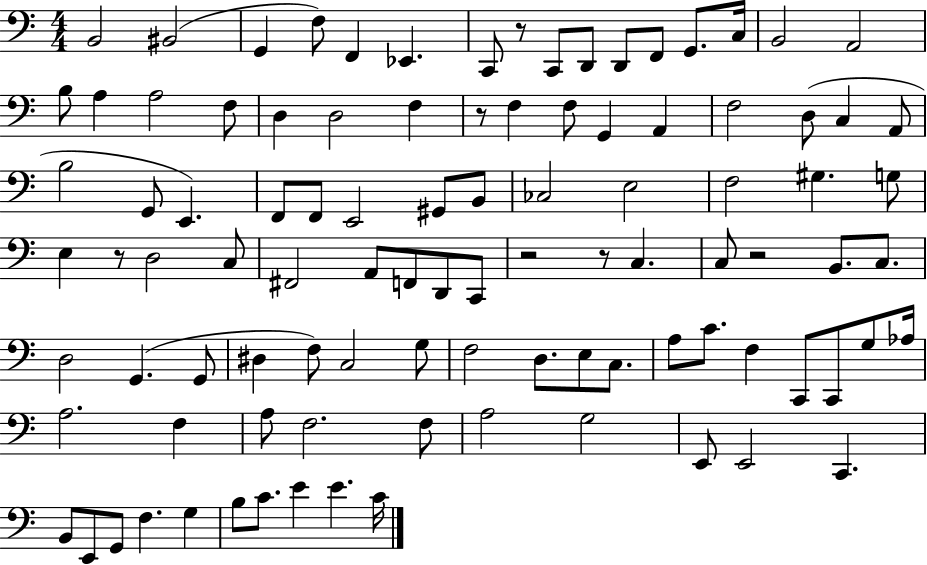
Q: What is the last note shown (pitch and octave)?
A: C4